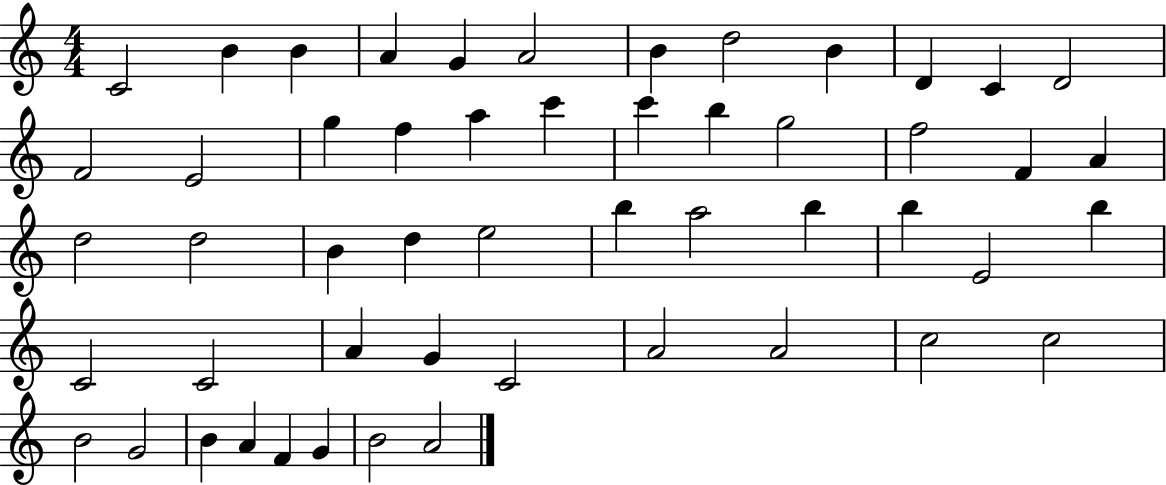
{
  \clef treble
  \numericTimeSignature
  \time 4/4
  \key c \major
  c'2 b'4 b'4 | a'4 g'4 a'2 | b'4 d''2 b'4 | d'4 c'4 d'2 | \break f'2 e'2 | g''4 f''4 a''4 c'''4 | c'''4 b''4 g''2 | f''2 f'4 a'4 | \break d''2 d''2 | b'4 d''4 e''2 | b''4 a''2 b''4 | b''4 e'2 b''4 | \break c'2 c'2 | a'4 g'4 c'2 | a'2 a'2 | c''2 c''2 | \break b'2 g'2 | b'4 a'4 f'4 g'4 | b'2 a'2 | \bar "|."
}